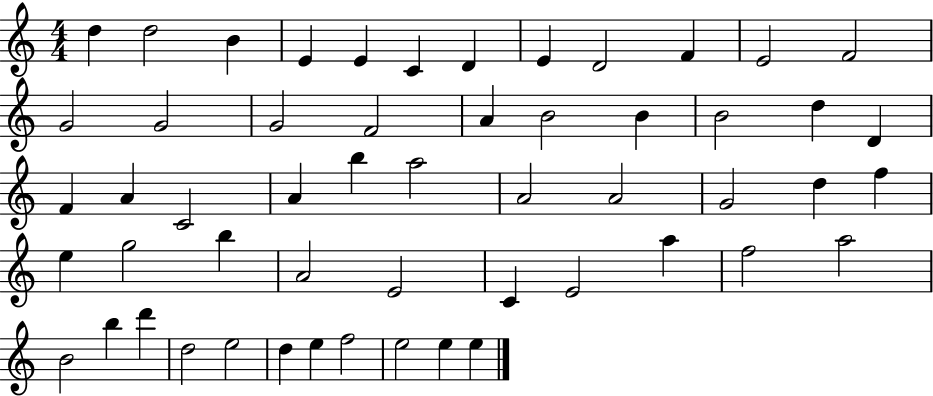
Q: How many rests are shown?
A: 0